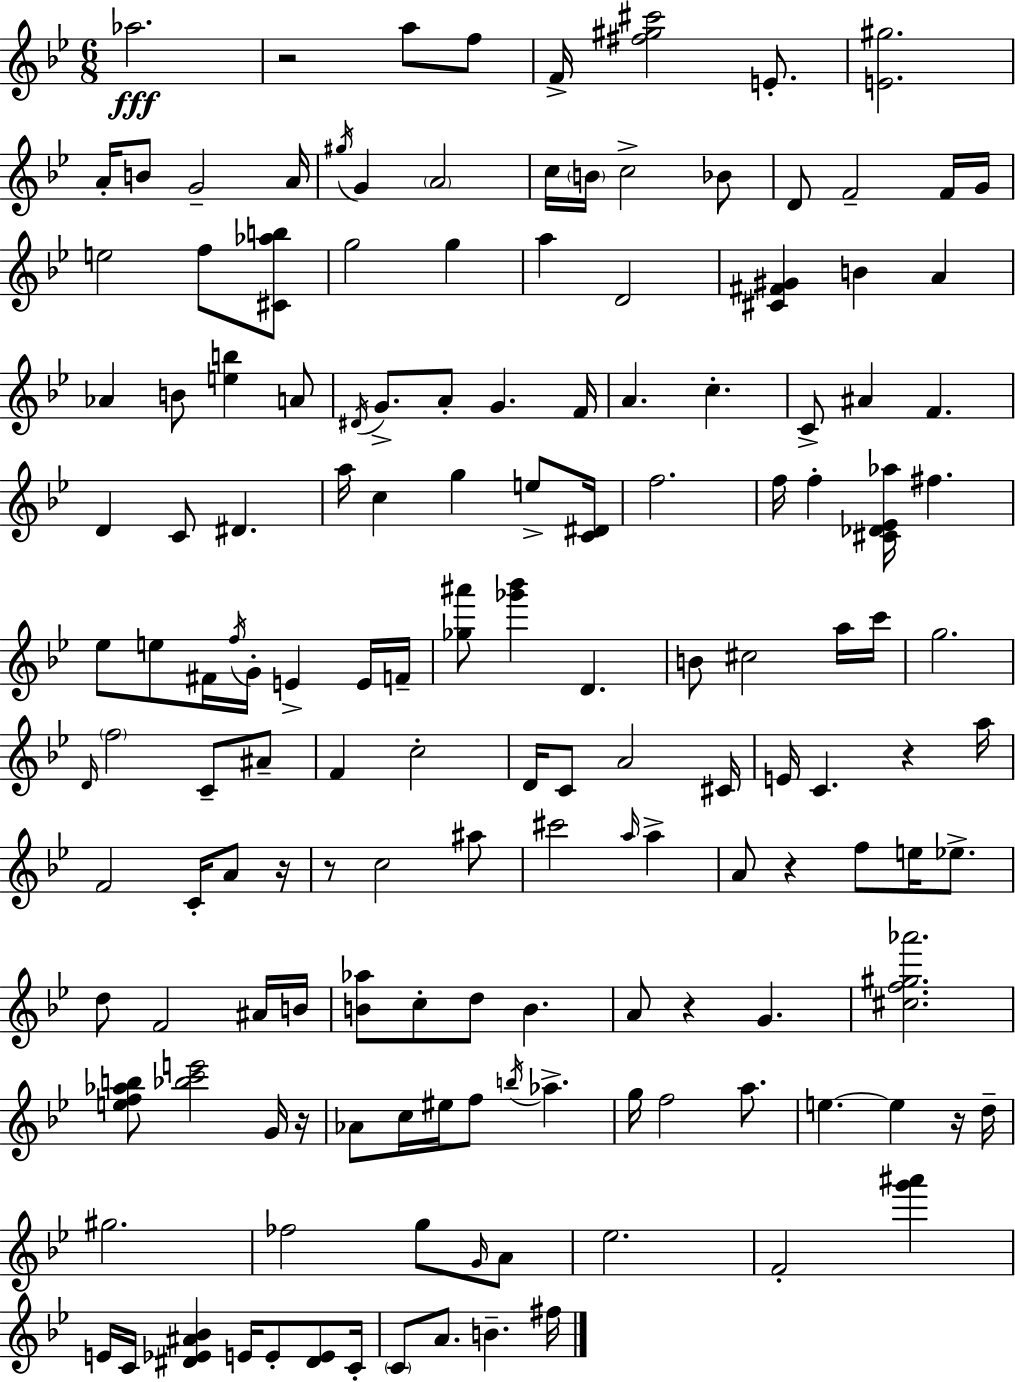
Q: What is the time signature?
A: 6/8